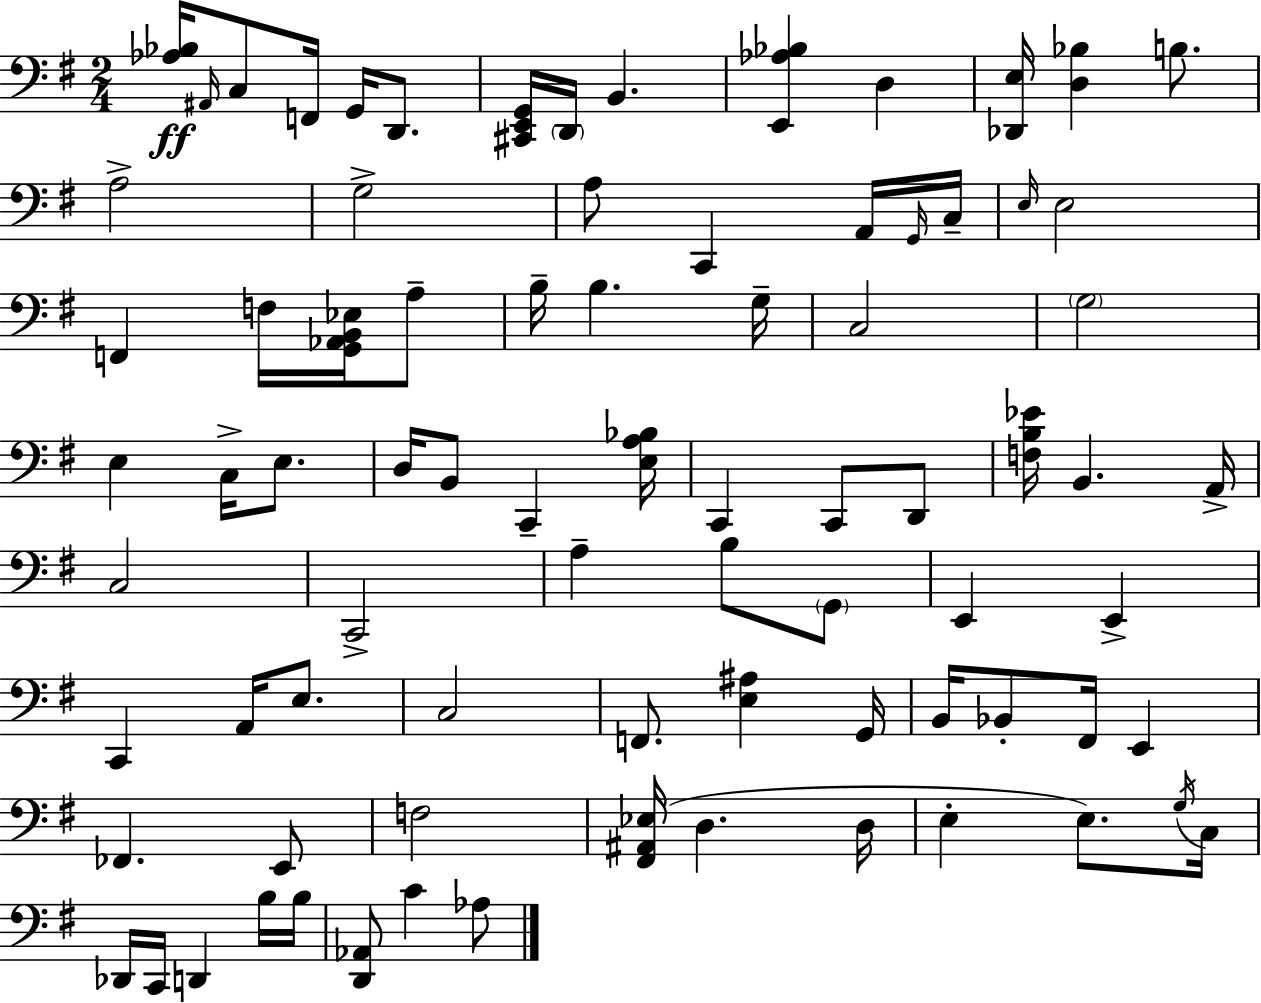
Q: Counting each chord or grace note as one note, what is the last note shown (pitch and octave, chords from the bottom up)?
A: Ab3